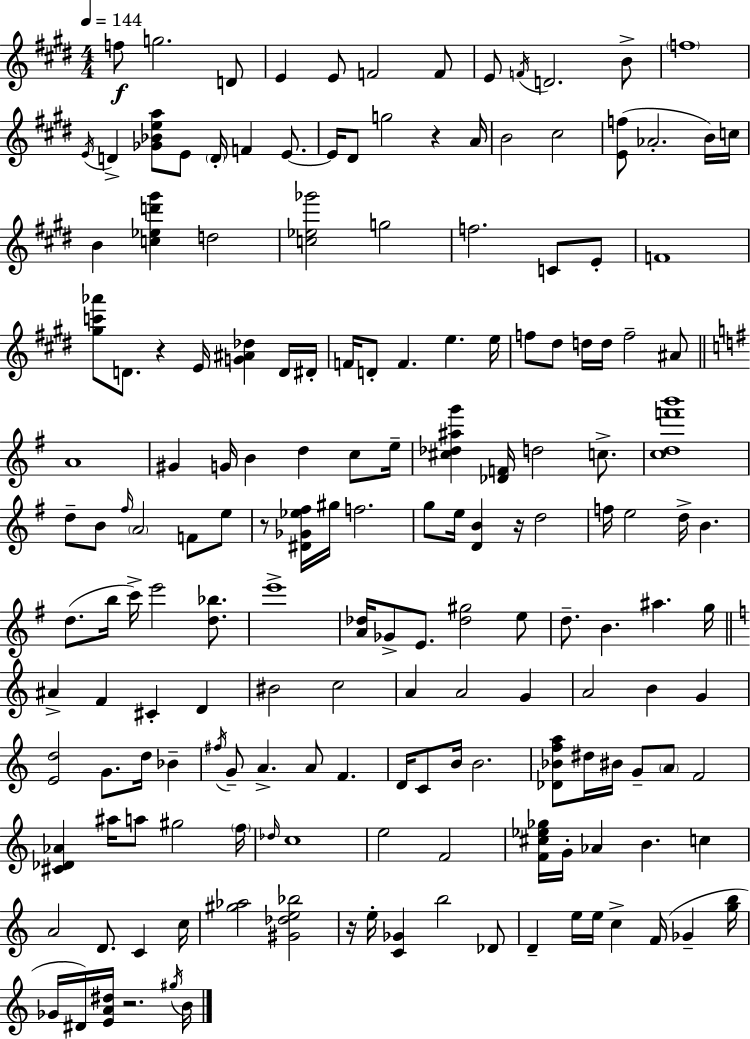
{
  \clef treble
  \numericTimeSignature
  \time 4/4
  \key e \major
  \tempo 4 = 144
  f''8\f g''2. d'8 | e'4 e'8 f'2 f'8 | e'8 \acciaccatura { f'16 } d'2. b'8-> | \parenthesize f''1 | \break \acciaccatura { e'16 } d'4-> <ges' bes' e'' a''>8 e'8 \parenthesize d'16-. f'4 e'8.~ | e'16 dis'8 g''2 r4 a'16 | b'2 cis''2 | <e' f''>8( aes'2.-. b'16) c''16 | \break b'4 <c'' ees'' d''' gis'''>4 d''2 | <c'' ees'' ges'''>2 g''2 | f''2. c'8 e'8-. | f'1 | \break <gis'' c''' aes'''>8 d'8. r4 e'16 <g' ais' des''>4 d'16 dis'16-. | f'16 d'8-. f'4. e''4. e''16 | f''8 dis''8 d''16 d''16 f''2-- ais'8 | \bar "||" \break \key g \major a'1 | gis'4 g'16 b'4 d''4 c''8 e''16-- | <cis'' des'' ais'' g'''>4 <des' f'>16 d''2 c''8.-> | <c'' d'' f''' b'''>1 | \break d''8-- b'8 \grace { fis''16 } \parenthesize a'2 f'8 e''8 | r8 <dis' ges' ees'' fis''>16 gis''16 f''2. | g''8 e''16 <d' b'>4 r16 d''2 | f''16 e''2 d''16-> b'4. | \break d''8.( b''16 c'''16->) e'''2 <d'' bes''>8. | e'''1-> | <a' des''>16 ges'8-> e'8. <des'' gis''>2 e''8 | d''8.-- b'4. ais''4. g''16 | \break \bar "||" \break \key c \major ais'4-> f'4 cis'4-. d'4 | bis'2 c''2 | a'4 a'2 g'4 | a'2 b'4 g'4 | \break <e' d''>2 g'8. d''16 bes'4-- | \acciaccatura { fis''16 } g'8-- a'4.-> a'8 f'4. | d'16 c'8 b'16 b'2. | <des' bes' f'' a''>8 dis''16 bis'16 g'8-- \parenthesize a'8 f'2 | \break <cis' des' aes'>4 ais''16 a''8 gis''2 \parenthesize f''16 | \grace { des''16 } c''1 | e''2 f'2 | <f' cis'' ees'' ges''>16 g'16-. aes'4 b'4. c''4 | \break a'2 d'8. c'4 c''16 | <gis'' aes''>2 <gis' des'' e'' bes''>2 | r16 e''16-. <c' ges'>4 b''2 des'8 | d'4-- e''16 e''16 c''4-> f'16( ges'4-- <g'' b''>16 | \break ges'16 dis'16) <e' a' dis''>16 r2. \acciaccatura { gis''16 } b'16 | \bar "|."
}